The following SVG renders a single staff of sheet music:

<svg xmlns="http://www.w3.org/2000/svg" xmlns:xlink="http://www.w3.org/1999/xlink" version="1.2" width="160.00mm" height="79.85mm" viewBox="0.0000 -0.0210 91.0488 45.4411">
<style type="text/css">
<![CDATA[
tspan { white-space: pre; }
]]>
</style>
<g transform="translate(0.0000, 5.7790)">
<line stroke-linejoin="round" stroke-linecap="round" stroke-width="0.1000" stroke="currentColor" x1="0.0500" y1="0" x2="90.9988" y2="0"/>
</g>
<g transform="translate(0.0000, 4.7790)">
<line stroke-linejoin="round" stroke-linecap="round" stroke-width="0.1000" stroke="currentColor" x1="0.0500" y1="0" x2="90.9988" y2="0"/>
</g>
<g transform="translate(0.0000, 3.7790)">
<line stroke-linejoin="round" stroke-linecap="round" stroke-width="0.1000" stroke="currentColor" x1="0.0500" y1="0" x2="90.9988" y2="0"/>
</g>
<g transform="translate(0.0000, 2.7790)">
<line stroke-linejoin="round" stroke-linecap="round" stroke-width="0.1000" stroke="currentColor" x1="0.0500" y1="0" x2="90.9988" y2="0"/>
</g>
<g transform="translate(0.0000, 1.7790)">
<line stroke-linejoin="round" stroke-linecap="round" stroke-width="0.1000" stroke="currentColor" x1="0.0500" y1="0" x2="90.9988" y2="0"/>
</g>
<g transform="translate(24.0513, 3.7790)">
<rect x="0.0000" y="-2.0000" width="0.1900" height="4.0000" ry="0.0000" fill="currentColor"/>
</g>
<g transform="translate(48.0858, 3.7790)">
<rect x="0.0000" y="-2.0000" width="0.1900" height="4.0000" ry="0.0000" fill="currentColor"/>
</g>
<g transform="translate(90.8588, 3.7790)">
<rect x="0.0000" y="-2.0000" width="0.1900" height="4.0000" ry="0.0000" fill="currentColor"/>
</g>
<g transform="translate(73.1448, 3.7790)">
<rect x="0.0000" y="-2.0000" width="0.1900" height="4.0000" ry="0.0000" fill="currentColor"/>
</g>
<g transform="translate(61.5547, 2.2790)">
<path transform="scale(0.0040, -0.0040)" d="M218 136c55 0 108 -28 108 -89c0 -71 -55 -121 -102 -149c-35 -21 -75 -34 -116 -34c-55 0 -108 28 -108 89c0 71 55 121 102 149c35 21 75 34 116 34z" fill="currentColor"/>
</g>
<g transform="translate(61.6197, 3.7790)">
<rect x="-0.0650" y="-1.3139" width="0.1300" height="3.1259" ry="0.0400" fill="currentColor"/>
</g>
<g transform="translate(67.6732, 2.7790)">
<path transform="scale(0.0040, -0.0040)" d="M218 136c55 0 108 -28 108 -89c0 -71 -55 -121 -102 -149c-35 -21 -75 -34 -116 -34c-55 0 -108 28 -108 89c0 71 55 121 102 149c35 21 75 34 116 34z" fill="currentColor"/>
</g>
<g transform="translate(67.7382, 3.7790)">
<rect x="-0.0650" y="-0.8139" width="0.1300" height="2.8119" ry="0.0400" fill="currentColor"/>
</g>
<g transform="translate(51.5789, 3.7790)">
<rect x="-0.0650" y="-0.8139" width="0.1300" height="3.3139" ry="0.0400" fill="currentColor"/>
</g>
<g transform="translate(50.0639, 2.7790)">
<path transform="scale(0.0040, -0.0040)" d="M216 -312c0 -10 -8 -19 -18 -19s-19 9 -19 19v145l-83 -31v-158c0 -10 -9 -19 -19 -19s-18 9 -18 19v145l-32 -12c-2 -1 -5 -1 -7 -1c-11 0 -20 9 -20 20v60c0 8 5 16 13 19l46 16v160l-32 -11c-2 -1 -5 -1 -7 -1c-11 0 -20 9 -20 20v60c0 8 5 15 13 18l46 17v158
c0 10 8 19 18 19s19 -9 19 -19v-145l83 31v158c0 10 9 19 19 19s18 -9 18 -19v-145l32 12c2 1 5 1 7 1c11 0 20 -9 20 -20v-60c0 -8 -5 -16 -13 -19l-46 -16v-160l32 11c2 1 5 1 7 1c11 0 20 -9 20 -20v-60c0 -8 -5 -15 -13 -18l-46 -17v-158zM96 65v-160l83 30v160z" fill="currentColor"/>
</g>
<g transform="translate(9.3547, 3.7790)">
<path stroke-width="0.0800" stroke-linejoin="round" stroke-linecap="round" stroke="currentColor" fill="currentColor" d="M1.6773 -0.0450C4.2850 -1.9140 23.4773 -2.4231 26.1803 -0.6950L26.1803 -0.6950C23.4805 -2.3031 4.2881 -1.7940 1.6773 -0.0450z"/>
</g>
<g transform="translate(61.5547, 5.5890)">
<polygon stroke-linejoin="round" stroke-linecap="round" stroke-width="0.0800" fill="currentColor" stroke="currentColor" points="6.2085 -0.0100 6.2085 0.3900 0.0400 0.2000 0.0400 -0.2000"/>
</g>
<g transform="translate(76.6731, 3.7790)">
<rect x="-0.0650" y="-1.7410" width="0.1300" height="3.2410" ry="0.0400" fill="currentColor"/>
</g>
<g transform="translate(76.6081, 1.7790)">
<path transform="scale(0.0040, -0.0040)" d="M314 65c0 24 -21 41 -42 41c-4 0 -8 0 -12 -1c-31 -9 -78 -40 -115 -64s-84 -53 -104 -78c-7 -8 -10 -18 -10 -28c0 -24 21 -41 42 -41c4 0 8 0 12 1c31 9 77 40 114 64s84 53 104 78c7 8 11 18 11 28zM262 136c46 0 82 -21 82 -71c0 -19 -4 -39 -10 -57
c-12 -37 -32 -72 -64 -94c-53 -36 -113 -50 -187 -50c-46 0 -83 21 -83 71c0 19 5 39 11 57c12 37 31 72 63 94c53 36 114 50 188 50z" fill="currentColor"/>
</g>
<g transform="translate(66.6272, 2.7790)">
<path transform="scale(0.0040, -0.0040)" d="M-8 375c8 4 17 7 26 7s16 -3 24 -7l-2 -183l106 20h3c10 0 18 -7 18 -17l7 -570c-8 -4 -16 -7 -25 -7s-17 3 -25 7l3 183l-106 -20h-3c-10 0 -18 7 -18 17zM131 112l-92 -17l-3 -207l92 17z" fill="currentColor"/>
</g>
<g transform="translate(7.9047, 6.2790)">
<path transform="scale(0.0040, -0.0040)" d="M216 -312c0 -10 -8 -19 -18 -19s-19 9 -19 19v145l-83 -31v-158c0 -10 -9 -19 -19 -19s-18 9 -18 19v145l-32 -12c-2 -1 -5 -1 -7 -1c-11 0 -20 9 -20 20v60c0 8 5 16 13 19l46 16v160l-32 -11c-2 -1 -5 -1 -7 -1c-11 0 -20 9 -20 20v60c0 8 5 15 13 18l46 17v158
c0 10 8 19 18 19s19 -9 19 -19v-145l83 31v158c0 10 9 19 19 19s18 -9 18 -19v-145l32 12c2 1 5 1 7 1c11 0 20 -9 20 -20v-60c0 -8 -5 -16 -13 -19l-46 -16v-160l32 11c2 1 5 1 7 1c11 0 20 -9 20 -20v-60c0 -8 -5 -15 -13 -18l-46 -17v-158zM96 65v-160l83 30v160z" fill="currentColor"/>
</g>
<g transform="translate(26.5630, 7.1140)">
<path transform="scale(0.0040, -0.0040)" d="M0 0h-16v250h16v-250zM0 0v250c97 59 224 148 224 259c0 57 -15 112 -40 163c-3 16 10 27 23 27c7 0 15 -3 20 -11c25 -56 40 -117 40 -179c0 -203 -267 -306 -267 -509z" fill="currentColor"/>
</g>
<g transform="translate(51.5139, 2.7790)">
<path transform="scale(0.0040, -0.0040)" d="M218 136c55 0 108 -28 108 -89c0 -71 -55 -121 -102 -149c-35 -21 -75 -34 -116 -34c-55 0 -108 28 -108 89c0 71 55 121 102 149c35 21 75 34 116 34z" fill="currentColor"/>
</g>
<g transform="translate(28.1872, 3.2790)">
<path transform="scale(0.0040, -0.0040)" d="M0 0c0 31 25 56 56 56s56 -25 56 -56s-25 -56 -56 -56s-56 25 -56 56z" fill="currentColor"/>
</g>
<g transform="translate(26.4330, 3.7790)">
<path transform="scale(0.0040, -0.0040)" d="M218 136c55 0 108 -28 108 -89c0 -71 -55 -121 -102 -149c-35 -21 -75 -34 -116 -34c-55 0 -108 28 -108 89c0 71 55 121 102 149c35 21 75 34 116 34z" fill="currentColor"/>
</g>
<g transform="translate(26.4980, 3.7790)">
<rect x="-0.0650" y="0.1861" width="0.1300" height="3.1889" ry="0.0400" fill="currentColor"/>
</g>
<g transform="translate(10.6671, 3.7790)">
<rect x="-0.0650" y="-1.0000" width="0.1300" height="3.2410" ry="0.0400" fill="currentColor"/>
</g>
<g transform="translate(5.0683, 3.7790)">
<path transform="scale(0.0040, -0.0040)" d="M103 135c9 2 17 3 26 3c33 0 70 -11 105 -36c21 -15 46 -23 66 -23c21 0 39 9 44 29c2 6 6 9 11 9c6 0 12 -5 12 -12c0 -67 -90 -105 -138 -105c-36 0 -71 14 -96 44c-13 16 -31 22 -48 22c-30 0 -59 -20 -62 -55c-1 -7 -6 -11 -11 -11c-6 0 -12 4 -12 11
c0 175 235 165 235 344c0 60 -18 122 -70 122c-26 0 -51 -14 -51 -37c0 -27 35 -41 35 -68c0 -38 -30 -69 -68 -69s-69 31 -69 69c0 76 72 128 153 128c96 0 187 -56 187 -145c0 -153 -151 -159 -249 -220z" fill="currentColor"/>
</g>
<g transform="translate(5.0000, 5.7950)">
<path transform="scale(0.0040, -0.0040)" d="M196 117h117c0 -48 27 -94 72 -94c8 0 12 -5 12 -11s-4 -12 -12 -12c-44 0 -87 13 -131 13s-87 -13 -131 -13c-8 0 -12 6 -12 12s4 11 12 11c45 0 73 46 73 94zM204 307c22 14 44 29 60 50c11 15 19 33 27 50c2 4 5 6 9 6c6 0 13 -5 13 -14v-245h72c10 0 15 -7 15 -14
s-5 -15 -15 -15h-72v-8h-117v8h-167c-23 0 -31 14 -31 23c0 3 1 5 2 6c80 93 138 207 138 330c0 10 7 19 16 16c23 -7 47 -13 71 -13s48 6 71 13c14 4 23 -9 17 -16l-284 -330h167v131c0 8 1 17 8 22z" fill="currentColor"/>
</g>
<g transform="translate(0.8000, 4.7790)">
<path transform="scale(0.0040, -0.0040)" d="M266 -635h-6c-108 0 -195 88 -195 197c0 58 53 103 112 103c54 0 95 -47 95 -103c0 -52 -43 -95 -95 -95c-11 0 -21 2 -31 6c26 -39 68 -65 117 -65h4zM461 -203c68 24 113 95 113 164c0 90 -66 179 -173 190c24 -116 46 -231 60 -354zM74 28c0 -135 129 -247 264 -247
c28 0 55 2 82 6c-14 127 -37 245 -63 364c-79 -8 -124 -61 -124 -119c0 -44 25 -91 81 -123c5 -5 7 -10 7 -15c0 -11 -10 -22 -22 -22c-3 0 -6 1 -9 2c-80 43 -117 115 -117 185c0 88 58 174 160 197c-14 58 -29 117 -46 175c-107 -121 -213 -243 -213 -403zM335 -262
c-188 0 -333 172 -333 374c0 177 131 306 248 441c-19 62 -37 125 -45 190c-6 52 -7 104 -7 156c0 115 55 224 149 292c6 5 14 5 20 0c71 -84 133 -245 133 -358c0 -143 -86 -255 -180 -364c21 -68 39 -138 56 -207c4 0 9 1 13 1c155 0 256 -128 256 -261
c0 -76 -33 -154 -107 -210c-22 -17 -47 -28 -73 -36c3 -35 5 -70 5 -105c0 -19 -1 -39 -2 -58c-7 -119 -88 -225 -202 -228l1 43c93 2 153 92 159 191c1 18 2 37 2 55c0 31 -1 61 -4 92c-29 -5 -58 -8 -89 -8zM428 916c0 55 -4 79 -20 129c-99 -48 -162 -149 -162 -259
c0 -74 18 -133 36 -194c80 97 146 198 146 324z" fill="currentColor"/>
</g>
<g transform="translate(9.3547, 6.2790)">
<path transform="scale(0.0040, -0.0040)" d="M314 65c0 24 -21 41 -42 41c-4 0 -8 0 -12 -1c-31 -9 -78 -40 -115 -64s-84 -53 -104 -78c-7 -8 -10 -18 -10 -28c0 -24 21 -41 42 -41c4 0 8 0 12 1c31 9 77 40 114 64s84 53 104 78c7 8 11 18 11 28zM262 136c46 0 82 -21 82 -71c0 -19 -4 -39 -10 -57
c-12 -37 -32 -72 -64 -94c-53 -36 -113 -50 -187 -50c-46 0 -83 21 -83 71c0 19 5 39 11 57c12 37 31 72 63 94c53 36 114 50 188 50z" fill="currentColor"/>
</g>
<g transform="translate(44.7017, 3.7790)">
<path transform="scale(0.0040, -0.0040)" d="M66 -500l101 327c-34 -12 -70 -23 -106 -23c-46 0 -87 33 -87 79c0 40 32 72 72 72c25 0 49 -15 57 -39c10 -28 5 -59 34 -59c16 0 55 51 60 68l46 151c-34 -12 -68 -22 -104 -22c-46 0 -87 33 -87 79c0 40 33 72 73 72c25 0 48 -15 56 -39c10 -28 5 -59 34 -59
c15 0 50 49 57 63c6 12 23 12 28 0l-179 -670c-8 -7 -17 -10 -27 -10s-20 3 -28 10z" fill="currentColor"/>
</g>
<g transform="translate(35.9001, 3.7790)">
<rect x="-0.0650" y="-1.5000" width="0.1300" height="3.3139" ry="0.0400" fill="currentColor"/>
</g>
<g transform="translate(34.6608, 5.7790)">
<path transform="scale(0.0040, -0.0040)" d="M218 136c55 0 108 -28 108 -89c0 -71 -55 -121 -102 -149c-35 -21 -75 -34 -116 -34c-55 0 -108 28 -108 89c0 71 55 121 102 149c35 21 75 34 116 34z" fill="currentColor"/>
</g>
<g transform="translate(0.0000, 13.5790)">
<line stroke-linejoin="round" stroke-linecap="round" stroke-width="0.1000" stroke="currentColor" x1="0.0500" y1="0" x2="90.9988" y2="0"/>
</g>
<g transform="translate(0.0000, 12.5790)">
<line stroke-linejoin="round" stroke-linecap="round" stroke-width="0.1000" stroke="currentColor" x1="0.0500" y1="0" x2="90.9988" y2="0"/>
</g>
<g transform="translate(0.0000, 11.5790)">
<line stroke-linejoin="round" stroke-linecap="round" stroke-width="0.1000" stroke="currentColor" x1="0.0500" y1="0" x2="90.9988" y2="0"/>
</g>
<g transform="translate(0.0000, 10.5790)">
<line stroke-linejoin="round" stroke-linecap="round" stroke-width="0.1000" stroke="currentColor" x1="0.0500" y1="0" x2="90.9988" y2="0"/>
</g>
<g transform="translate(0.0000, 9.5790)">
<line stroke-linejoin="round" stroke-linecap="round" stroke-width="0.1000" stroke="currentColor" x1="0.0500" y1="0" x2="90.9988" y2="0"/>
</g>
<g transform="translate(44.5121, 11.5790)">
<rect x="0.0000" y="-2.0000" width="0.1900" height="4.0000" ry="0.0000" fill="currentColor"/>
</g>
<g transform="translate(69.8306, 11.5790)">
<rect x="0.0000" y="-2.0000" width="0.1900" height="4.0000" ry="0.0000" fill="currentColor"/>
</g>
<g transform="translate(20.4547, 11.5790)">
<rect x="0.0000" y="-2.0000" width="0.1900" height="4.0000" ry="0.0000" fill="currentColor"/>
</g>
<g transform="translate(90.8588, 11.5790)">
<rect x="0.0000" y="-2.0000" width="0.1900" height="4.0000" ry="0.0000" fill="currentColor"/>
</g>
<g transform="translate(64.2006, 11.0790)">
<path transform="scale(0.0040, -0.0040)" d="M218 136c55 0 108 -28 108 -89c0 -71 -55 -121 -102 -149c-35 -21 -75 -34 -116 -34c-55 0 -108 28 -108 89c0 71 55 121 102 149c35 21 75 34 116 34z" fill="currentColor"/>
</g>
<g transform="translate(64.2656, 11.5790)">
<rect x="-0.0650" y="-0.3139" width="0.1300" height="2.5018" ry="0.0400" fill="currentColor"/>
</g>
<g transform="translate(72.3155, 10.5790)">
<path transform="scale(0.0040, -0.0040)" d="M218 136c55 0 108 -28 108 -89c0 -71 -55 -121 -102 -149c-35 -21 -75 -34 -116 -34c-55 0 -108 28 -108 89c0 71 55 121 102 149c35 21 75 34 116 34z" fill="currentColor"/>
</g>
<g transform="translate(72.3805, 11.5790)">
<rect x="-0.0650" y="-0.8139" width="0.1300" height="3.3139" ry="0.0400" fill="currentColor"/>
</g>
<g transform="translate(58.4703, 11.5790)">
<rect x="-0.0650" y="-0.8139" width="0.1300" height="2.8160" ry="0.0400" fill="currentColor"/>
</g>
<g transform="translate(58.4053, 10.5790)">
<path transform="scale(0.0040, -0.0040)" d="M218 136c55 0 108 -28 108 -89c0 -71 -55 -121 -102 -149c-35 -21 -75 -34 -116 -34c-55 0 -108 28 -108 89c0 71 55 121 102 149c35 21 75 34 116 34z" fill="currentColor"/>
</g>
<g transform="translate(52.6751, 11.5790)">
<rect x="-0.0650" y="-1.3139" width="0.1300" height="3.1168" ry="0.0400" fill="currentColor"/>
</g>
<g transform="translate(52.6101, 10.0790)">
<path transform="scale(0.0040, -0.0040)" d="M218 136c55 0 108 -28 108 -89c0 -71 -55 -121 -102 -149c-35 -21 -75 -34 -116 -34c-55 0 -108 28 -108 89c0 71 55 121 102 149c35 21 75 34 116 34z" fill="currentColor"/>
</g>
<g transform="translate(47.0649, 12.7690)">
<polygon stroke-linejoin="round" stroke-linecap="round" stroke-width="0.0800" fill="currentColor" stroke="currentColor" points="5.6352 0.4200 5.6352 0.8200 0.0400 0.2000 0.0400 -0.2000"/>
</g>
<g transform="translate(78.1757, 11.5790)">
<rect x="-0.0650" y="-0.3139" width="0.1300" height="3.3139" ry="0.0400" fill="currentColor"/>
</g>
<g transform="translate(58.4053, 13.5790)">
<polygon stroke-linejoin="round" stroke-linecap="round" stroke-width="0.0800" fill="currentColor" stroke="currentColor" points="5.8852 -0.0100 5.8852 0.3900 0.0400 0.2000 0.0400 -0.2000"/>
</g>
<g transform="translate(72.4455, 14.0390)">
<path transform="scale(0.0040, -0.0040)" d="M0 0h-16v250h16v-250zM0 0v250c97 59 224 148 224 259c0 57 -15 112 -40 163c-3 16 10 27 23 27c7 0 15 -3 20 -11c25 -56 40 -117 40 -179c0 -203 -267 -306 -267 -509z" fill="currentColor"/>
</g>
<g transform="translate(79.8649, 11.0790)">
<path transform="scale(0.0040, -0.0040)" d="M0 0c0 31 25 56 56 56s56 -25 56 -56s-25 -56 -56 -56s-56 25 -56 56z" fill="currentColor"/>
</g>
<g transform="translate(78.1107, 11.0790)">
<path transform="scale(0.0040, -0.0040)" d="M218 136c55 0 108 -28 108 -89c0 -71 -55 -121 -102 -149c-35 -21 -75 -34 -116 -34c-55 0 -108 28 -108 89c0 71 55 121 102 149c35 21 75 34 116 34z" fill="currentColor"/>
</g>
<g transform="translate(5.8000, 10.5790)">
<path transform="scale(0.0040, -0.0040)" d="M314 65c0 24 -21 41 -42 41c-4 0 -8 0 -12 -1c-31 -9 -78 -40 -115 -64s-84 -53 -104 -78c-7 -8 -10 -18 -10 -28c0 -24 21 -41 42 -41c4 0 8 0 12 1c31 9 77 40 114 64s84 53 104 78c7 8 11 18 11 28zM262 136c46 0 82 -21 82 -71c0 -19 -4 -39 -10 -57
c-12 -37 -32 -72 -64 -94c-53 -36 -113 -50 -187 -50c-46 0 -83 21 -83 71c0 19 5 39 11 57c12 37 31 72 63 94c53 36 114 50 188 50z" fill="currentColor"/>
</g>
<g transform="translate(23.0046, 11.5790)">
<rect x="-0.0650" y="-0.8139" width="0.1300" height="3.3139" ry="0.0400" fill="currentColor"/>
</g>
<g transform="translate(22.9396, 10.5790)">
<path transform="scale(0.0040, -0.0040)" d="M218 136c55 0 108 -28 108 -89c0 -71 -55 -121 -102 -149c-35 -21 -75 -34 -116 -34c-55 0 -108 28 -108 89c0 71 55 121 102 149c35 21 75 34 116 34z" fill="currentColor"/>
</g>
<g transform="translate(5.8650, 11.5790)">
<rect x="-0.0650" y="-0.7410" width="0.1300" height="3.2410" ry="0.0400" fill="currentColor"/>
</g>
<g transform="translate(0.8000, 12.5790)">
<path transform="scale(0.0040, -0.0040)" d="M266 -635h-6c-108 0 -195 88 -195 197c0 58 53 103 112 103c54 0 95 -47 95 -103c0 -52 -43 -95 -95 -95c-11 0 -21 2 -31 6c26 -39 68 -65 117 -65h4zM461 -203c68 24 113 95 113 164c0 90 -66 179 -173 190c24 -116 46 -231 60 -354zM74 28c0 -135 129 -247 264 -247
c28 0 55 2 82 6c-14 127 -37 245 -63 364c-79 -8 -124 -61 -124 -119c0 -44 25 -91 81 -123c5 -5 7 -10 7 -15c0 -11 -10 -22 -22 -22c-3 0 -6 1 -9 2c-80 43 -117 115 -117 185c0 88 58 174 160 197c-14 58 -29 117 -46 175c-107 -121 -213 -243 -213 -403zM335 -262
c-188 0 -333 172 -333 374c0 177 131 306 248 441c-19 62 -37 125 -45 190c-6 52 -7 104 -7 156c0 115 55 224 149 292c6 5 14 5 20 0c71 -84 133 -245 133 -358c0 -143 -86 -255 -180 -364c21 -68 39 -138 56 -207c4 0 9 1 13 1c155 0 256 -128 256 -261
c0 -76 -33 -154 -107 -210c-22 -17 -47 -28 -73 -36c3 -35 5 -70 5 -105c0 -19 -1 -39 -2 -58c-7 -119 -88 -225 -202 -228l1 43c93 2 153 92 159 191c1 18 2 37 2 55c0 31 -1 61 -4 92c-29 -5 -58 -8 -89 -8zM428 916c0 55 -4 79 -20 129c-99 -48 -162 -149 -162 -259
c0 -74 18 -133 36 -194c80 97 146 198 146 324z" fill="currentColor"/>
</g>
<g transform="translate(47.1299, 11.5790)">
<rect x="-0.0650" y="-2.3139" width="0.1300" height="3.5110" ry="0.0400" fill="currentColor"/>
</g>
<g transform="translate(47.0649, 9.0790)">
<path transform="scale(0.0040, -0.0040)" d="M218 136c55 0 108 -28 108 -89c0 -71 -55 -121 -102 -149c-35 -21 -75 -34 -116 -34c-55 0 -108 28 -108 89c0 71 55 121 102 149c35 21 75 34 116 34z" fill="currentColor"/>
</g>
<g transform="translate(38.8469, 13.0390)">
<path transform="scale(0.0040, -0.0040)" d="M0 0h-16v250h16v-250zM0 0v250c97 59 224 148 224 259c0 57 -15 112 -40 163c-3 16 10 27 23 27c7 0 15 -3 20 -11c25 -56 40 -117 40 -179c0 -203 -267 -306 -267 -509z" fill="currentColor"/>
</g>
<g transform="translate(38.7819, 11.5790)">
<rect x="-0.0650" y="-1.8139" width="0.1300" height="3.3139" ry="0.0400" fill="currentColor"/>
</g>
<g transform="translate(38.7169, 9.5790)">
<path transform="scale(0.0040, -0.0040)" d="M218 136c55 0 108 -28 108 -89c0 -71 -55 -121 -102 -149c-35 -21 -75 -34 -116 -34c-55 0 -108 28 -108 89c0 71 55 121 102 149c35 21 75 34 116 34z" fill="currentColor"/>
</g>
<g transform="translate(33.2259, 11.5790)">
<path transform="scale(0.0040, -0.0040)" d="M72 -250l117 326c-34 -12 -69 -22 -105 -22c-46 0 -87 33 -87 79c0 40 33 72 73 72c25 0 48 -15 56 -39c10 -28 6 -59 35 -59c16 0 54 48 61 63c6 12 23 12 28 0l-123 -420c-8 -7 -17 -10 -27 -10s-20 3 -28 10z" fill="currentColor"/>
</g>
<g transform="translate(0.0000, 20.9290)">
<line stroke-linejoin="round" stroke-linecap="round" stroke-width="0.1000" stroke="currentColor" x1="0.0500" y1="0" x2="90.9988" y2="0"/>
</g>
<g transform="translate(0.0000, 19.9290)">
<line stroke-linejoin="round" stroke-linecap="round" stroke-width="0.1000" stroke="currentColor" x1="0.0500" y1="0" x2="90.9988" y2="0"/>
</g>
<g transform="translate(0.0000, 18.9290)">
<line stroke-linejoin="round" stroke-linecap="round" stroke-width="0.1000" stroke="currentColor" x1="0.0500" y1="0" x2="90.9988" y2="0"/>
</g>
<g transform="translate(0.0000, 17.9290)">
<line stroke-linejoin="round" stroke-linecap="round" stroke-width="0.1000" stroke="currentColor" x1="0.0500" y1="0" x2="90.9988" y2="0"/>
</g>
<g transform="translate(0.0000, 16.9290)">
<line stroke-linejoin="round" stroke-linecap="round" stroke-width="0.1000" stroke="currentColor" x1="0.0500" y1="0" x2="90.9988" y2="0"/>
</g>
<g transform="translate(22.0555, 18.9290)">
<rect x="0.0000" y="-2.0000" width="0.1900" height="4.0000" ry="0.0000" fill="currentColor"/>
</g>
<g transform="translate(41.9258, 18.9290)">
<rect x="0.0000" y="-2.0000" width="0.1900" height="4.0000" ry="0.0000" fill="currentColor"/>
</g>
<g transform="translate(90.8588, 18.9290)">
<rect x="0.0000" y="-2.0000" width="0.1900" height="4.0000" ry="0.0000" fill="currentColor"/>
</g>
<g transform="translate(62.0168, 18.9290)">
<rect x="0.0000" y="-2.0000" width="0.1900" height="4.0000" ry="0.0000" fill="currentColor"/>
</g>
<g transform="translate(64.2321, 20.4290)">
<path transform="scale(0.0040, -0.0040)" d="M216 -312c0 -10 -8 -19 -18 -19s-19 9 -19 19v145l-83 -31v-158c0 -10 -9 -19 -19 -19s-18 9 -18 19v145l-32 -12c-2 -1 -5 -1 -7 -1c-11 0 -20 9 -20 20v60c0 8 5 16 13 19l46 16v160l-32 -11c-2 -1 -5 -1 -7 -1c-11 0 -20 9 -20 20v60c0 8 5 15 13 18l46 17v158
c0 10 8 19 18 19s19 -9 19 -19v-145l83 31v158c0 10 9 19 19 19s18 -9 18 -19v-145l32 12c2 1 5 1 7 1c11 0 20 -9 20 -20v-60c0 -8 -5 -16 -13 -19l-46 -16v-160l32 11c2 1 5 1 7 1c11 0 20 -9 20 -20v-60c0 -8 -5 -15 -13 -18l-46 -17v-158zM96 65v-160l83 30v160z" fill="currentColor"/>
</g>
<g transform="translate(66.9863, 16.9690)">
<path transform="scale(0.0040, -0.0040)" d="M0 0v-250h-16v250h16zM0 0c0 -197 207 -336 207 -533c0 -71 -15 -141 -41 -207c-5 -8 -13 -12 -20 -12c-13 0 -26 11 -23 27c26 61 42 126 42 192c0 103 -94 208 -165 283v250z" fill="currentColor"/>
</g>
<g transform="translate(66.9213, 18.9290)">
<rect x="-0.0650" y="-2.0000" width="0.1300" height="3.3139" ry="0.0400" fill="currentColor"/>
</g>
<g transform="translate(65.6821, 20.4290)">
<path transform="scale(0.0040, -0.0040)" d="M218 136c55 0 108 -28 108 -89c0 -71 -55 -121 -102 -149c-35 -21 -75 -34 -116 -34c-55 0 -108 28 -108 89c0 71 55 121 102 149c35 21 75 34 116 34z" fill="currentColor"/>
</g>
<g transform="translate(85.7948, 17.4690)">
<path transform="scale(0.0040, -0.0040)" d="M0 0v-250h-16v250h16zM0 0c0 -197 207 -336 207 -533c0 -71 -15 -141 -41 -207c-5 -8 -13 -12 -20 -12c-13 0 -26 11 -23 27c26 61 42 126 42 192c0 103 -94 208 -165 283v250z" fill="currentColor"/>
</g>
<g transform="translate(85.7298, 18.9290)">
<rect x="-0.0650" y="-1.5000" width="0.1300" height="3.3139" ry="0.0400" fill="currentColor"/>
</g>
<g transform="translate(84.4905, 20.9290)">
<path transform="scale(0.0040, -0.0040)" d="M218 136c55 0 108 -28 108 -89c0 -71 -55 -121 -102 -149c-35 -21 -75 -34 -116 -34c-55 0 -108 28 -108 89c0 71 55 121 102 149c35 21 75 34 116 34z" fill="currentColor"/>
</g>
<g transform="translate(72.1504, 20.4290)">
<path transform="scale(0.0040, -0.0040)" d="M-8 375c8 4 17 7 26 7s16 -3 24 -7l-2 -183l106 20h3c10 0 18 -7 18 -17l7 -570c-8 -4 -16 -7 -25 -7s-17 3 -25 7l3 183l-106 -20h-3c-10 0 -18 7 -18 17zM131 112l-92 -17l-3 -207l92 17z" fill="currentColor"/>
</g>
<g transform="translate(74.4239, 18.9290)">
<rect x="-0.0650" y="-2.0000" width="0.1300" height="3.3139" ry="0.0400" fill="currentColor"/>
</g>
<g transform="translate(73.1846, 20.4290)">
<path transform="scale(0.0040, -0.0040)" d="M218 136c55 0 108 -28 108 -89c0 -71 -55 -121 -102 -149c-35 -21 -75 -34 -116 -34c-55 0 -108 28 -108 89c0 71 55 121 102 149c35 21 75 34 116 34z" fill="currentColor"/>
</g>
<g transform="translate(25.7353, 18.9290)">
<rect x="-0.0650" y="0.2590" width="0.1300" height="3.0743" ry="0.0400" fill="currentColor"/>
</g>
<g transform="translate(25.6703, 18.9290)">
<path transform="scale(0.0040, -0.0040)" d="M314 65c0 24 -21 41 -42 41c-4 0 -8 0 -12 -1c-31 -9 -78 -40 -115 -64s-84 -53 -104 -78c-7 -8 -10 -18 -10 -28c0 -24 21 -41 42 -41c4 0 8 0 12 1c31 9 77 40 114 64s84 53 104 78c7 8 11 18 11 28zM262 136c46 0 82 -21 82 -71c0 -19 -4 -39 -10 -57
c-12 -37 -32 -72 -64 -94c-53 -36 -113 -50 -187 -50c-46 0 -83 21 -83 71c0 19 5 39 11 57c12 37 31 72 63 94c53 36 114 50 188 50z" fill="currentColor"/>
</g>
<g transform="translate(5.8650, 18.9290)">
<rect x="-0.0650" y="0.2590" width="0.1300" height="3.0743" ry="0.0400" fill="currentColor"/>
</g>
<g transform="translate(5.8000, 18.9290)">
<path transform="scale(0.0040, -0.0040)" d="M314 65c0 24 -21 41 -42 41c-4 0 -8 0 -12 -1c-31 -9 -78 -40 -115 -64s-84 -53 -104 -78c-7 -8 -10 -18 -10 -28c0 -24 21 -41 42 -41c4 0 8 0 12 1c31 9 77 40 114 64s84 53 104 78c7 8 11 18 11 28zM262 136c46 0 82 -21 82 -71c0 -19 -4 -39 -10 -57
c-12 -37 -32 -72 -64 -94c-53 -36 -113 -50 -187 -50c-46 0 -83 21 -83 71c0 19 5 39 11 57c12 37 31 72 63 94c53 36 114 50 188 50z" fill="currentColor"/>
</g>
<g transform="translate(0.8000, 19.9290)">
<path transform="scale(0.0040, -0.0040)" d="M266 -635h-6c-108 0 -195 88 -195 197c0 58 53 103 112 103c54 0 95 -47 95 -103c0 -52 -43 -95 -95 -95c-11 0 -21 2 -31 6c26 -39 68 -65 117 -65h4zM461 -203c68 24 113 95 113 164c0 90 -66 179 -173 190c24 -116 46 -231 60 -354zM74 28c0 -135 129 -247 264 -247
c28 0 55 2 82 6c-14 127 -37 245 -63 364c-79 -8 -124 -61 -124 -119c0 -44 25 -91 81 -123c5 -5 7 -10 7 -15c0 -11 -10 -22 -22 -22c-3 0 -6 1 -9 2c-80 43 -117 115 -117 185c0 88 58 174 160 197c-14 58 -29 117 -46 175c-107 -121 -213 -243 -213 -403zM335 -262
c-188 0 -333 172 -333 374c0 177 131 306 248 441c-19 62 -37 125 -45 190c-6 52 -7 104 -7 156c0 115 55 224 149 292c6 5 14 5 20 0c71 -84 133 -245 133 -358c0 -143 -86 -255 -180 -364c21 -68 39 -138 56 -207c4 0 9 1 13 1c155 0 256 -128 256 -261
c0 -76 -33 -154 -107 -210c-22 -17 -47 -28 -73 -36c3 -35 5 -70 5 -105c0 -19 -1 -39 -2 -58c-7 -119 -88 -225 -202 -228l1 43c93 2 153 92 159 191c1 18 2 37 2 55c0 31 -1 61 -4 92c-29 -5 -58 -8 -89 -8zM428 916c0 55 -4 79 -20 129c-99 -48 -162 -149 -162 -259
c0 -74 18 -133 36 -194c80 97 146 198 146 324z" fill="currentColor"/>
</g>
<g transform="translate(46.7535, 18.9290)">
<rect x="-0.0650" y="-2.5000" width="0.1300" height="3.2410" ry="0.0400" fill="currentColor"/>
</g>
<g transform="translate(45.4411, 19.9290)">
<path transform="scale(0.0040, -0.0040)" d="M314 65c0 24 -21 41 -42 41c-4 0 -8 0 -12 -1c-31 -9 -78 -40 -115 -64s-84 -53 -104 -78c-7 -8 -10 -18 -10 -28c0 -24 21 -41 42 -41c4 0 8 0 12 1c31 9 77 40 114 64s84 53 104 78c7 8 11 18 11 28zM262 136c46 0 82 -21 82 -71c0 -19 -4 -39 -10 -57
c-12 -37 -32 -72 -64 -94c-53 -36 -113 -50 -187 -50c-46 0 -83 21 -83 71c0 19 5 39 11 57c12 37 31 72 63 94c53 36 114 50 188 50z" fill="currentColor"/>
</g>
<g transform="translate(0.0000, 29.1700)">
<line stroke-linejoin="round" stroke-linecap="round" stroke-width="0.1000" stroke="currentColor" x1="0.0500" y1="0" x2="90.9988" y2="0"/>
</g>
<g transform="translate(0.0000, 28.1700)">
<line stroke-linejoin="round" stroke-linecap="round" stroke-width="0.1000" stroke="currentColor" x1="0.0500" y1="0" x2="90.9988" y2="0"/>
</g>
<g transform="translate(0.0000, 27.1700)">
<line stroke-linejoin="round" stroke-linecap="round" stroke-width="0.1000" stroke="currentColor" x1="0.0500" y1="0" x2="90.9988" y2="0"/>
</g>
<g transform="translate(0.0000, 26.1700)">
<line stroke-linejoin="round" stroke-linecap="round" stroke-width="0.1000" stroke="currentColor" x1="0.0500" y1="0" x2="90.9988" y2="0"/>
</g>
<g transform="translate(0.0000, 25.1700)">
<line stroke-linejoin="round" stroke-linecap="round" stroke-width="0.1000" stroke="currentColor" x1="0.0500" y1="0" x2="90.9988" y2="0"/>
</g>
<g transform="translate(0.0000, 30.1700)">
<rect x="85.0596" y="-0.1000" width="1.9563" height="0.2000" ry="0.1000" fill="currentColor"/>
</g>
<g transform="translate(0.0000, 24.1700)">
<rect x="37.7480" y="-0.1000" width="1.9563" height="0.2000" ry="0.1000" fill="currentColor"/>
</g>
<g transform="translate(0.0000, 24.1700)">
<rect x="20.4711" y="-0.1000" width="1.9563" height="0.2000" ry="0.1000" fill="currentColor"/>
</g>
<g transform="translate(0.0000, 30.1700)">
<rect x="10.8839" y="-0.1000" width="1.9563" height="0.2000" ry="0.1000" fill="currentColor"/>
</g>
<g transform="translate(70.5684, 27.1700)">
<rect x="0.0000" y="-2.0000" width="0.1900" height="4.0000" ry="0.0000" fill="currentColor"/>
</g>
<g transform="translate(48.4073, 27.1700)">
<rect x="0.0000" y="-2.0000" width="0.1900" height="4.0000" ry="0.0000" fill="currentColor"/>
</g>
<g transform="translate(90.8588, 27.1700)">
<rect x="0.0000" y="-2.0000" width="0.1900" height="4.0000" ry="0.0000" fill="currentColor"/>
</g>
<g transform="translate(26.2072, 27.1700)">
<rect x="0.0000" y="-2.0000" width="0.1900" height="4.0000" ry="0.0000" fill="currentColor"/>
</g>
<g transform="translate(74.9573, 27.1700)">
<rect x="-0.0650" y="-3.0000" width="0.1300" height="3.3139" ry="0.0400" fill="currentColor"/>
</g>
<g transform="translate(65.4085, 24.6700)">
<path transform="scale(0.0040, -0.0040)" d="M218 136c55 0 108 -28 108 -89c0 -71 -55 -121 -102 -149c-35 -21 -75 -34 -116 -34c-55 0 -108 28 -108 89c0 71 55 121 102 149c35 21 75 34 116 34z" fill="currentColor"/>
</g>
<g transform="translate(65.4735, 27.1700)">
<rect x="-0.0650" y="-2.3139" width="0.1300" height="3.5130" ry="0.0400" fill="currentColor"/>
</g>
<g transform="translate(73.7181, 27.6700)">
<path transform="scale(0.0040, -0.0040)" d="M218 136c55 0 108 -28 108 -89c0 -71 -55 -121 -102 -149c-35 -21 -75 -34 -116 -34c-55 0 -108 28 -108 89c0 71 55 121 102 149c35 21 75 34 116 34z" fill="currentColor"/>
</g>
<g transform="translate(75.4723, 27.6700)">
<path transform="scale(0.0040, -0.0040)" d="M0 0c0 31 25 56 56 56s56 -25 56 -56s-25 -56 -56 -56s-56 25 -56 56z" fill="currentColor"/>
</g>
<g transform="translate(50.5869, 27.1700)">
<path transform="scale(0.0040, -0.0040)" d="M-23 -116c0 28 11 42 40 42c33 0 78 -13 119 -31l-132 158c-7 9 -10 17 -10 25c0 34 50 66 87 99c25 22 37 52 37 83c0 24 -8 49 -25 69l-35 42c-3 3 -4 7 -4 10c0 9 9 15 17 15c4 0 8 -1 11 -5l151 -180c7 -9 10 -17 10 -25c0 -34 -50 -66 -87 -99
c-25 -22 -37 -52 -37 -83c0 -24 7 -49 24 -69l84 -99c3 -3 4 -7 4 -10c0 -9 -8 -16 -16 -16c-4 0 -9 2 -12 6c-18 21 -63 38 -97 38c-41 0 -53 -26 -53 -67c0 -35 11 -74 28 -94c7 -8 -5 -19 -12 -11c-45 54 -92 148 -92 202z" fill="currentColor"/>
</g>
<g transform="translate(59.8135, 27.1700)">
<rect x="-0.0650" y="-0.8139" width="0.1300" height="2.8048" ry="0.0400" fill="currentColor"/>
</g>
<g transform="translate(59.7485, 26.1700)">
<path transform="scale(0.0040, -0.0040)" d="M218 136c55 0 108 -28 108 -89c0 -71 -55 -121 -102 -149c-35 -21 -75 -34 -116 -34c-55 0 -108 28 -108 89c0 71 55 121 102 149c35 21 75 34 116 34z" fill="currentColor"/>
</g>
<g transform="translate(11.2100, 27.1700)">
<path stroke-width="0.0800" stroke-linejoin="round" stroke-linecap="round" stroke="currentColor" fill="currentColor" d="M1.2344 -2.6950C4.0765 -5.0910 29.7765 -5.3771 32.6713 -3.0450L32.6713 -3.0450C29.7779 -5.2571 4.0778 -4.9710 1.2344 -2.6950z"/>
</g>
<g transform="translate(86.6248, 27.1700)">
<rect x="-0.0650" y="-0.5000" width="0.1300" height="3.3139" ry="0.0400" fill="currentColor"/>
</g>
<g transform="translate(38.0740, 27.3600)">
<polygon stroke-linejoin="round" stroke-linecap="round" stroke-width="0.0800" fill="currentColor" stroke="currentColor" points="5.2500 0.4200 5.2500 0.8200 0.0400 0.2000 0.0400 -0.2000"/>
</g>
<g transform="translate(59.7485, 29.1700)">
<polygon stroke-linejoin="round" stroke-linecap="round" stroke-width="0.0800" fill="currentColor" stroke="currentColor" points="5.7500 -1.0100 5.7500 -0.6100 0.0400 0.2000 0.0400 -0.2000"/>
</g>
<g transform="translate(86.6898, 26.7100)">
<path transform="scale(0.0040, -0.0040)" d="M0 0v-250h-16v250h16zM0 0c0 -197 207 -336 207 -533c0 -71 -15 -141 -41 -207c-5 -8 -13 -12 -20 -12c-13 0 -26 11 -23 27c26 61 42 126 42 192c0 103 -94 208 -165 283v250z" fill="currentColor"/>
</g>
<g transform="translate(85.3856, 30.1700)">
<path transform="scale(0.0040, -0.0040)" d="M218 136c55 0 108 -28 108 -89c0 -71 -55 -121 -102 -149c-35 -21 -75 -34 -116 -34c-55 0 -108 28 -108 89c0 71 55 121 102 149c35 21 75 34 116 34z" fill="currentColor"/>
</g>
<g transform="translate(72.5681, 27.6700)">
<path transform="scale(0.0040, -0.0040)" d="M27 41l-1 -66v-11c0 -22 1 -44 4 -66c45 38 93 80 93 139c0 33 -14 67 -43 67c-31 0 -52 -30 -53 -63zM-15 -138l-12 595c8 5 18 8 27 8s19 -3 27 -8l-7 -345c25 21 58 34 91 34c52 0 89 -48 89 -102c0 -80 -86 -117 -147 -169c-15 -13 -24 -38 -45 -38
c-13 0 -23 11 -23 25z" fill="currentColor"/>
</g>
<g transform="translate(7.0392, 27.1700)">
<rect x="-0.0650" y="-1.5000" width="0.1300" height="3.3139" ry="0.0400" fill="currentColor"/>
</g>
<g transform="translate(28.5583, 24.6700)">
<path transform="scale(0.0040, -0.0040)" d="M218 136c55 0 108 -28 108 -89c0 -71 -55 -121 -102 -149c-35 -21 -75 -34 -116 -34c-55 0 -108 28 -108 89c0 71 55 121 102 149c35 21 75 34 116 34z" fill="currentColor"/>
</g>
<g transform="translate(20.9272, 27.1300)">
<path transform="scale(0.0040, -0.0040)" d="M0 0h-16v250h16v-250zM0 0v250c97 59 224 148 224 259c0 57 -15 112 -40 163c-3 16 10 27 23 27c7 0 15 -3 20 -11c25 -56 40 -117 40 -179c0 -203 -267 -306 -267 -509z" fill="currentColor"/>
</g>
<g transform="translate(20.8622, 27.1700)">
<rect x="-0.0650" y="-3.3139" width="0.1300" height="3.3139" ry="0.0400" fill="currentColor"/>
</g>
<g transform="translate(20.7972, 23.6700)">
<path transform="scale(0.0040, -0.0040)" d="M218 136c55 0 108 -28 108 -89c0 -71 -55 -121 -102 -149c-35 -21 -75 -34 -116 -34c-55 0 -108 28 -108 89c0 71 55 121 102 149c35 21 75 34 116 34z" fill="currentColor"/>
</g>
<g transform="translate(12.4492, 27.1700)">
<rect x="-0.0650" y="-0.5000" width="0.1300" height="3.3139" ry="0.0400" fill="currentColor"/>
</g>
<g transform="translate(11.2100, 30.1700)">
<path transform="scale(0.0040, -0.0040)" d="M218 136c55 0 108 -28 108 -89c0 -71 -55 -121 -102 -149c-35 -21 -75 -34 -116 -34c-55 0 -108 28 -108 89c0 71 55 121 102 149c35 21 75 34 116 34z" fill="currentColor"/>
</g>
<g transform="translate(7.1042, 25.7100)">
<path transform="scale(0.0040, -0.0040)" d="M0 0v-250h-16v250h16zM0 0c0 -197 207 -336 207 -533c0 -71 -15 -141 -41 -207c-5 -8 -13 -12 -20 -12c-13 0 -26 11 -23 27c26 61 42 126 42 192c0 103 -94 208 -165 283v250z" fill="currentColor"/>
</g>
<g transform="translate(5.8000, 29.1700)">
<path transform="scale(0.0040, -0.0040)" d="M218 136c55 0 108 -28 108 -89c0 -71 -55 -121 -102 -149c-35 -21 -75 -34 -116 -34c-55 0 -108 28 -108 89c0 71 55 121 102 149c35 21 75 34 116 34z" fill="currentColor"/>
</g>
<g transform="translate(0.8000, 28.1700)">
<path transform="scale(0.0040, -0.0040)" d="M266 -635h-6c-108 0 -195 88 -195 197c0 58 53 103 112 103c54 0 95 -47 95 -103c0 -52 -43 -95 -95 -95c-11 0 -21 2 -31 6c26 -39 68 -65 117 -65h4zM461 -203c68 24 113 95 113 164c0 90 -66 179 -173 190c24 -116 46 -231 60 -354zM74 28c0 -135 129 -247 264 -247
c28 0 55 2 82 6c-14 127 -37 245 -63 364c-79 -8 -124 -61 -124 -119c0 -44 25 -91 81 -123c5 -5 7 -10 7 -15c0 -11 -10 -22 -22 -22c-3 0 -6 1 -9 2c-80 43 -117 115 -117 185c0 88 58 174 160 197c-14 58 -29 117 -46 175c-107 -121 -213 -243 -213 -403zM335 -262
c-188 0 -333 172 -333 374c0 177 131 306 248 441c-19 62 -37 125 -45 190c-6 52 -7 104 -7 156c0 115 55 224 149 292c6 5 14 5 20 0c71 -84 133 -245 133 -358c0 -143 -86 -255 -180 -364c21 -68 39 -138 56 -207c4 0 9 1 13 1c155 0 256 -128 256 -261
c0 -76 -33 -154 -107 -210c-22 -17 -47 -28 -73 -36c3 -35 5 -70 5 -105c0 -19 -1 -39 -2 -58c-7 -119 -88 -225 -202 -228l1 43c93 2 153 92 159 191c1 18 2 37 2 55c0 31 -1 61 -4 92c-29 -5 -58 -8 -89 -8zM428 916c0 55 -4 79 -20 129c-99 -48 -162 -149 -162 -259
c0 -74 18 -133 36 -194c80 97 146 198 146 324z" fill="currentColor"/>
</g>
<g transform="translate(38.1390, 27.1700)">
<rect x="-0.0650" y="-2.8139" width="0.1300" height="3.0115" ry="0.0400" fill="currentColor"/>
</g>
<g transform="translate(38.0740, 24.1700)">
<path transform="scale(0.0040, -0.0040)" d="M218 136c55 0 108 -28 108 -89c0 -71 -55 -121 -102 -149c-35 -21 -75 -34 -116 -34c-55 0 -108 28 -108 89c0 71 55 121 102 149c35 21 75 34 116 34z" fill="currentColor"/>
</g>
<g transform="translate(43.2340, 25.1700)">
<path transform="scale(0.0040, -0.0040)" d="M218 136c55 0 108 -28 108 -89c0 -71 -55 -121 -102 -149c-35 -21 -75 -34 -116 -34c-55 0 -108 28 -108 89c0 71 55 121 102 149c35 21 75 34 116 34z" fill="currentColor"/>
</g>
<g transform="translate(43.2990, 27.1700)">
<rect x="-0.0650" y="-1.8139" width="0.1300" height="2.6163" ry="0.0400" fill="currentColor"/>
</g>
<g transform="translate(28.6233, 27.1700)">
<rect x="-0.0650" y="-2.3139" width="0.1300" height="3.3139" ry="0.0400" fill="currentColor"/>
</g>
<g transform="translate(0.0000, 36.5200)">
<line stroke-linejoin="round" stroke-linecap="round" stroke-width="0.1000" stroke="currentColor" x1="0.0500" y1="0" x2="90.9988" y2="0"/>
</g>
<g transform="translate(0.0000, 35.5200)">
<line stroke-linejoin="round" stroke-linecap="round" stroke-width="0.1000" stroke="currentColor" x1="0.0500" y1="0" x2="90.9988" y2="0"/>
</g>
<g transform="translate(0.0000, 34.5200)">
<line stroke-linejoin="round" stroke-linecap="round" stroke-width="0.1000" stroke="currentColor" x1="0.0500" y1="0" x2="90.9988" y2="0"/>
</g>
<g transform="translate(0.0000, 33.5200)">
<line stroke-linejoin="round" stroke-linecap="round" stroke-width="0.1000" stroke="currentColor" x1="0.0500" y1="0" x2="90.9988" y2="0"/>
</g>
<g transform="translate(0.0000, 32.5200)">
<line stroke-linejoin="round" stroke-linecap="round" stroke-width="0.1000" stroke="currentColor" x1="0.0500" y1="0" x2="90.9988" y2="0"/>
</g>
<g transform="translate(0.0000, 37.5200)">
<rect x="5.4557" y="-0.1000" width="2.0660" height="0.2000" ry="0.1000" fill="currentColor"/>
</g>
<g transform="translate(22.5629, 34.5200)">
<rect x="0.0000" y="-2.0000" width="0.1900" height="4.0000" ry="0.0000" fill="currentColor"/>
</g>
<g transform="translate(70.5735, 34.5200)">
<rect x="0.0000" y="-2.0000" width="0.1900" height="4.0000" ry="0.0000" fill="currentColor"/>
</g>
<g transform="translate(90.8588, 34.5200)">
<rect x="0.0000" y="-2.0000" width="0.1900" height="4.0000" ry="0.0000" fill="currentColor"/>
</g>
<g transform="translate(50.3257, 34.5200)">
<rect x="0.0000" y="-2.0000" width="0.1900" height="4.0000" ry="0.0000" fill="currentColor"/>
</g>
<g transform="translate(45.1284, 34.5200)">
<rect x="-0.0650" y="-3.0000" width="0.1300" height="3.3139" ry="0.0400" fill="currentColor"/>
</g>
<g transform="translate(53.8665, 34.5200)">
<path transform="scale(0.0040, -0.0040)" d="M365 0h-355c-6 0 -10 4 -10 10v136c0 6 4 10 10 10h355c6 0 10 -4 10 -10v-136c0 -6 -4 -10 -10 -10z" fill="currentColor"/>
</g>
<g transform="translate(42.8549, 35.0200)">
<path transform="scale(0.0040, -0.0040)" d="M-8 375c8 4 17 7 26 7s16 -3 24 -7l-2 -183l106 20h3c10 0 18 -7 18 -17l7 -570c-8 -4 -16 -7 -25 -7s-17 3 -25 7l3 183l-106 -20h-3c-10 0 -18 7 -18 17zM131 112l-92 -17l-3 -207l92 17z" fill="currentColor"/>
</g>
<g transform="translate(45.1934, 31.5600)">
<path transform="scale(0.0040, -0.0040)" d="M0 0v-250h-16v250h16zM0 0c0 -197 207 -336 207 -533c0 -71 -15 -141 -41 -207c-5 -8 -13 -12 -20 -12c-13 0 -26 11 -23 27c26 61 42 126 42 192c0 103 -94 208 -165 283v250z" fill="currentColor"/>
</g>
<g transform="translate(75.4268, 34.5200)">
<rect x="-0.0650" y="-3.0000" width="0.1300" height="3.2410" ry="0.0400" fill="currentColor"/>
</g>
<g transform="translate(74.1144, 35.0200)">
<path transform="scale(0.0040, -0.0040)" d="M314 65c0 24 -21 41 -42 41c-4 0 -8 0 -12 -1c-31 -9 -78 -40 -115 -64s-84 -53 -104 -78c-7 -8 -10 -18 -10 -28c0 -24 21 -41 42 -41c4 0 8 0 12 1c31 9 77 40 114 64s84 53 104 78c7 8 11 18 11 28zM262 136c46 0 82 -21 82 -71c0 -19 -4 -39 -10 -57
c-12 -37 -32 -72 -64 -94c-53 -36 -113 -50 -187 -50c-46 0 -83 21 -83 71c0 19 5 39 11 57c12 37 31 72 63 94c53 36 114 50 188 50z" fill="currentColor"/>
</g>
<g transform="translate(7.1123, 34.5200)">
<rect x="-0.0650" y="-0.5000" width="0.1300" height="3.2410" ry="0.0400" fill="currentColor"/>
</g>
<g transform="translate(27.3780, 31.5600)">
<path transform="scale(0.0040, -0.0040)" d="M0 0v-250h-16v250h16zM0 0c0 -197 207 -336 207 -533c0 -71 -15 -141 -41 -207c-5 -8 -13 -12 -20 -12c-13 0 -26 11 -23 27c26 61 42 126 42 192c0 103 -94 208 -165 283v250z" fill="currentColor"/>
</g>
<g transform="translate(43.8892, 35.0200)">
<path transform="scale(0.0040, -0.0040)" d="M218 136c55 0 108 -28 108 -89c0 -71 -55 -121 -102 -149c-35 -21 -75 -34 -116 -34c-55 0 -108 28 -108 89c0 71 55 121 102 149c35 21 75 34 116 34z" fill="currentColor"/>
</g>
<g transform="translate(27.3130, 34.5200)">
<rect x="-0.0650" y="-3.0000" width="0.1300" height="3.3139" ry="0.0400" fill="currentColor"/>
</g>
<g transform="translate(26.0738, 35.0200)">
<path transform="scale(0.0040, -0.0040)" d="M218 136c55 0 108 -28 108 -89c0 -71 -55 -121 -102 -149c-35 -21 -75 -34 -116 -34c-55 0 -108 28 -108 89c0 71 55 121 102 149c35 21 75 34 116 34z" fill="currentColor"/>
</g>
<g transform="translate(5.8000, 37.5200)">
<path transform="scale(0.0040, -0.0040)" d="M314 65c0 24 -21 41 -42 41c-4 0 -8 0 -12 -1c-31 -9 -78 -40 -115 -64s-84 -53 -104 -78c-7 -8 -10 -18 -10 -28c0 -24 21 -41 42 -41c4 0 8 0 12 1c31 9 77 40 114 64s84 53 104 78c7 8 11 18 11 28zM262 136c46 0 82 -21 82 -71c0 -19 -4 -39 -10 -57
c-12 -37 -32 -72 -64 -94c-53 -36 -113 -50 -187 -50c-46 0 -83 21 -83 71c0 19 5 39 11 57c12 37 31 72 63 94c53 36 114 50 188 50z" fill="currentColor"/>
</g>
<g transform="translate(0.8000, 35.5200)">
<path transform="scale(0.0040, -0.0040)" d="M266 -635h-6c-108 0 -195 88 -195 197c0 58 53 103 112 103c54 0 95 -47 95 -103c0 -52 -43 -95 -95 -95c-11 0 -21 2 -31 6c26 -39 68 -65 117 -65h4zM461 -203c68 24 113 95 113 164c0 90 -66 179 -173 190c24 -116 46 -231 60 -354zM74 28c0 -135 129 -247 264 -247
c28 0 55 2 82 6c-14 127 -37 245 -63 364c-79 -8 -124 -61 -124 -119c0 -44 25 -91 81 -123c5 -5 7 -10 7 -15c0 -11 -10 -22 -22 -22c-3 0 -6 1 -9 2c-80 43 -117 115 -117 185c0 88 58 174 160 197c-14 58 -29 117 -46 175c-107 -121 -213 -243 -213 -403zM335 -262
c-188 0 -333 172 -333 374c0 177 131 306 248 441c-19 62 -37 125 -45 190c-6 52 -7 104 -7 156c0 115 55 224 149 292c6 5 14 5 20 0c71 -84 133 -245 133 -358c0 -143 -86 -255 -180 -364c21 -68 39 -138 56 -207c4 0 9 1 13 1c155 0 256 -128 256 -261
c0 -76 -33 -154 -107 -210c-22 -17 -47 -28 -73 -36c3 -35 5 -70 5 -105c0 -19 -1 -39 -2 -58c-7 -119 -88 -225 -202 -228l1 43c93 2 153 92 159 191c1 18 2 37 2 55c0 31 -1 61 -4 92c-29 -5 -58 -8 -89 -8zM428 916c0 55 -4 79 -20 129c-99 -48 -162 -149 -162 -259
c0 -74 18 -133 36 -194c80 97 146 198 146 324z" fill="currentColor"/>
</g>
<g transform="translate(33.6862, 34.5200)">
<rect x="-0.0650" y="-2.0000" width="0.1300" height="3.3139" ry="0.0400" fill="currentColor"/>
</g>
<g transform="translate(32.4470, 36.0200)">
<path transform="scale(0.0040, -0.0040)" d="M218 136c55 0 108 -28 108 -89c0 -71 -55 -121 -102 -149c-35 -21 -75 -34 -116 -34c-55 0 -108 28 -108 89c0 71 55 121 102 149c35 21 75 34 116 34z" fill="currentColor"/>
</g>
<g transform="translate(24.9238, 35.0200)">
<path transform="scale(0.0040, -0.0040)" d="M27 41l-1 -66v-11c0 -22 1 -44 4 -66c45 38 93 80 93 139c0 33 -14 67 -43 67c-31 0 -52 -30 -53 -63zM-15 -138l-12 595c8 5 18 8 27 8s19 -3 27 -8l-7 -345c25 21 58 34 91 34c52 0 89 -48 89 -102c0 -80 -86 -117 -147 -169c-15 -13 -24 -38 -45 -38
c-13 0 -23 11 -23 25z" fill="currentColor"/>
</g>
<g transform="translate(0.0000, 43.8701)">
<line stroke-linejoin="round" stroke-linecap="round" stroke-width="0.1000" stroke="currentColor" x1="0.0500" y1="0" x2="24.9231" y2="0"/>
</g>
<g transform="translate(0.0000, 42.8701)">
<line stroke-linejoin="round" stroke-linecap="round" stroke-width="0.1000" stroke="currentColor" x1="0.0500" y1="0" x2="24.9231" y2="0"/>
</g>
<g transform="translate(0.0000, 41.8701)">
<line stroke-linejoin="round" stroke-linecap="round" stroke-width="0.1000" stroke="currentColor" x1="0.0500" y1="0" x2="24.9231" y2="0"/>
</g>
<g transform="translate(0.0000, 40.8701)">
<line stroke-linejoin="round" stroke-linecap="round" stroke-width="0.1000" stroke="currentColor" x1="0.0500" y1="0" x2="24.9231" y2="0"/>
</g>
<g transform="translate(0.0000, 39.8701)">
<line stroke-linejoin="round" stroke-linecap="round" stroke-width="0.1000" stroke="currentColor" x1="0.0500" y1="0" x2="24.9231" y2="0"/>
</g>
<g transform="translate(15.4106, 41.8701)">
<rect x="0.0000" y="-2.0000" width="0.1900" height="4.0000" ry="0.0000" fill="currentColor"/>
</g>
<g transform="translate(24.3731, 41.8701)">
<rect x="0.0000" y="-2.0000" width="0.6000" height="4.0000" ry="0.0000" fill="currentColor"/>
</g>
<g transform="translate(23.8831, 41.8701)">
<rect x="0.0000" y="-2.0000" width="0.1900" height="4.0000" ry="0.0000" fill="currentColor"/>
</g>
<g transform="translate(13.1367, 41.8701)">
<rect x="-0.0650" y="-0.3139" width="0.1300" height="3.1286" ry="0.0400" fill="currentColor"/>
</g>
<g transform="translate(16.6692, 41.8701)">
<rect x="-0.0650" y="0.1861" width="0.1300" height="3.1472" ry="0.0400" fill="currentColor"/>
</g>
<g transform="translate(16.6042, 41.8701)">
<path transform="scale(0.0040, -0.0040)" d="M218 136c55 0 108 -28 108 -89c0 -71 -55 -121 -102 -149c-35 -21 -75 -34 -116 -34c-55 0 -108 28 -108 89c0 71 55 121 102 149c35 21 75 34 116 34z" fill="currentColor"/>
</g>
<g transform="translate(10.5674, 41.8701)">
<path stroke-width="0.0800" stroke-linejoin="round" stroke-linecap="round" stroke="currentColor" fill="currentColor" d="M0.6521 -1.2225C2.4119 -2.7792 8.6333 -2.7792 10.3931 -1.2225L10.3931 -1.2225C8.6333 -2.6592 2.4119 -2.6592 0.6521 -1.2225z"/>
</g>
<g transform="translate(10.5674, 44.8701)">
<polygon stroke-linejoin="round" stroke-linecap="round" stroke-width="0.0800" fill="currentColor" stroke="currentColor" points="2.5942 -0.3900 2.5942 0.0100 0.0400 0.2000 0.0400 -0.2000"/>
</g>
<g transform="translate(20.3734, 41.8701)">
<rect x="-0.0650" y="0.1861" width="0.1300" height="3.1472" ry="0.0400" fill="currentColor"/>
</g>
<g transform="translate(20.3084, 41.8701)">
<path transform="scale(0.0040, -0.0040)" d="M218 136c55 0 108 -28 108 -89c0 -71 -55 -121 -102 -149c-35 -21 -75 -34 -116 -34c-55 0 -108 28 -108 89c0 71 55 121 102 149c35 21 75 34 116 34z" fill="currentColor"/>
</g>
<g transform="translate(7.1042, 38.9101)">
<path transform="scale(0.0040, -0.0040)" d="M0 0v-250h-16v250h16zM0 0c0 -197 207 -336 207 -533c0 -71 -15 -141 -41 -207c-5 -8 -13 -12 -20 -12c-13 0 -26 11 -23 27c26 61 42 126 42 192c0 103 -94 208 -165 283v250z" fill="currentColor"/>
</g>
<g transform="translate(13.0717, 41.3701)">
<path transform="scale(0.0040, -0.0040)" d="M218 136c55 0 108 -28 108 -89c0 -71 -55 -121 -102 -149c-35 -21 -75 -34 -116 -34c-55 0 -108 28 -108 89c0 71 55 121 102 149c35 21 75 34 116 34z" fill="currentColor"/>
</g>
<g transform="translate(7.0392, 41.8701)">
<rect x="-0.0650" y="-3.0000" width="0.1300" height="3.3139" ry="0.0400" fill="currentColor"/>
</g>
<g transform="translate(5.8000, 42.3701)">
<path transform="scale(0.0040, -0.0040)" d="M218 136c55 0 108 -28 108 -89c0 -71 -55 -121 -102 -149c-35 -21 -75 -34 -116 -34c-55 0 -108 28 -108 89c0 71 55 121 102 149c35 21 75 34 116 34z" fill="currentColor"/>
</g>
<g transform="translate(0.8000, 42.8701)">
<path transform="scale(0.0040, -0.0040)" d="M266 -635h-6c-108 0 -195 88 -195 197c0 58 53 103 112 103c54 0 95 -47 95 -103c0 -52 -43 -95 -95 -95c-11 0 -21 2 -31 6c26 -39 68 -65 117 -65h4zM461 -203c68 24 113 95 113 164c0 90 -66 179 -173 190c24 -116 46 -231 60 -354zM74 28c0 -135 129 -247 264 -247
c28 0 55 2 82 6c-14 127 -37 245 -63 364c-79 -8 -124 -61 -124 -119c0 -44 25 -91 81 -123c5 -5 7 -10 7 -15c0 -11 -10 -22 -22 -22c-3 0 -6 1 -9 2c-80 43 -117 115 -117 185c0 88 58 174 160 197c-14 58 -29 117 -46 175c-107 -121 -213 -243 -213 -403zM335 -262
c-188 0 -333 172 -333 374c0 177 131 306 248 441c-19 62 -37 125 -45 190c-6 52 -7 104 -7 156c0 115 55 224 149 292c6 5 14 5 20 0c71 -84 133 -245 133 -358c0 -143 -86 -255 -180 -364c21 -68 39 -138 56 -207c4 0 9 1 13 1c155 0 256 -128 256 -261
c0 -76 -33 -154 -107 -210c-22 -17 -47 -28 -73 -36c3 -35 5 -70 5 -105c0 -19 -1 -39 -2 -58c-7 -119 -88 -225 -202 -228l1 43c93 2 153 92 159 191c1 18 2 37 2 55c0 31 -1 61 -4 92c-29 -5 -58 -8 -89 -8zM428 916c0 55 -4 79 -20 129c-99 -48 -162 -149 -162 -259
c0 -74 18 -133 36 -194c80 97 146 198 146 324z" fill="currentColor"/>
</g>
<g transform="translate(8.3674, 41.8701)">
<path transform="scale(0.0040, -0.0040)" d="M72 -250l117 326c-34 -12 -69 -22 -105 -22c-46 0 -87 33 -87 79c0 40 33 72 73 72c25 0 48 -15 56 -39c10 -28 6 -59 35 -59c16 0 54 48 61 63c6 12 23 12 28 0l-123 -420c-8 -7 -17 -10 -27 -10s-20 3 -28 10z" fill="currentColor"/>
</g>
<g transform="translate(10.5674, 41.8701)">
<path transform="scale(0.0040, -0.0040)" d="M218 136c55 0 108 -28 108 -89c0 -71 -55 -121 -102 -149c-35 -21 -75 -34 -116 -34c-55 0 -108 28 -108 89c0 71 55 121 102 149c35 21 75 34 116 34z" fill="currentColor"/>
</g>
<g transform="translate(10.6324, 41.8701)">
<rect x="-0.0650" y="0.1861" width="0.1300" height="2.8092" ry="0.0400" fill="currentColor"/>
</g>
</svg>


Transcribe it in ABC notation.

X:1
T:
M:2/4
L:1/8
K:C
(^D4 | B3/2 E2) z/2 | ^d2 e =d | f4 |
d4 | d2 z f | g e d c | d c3 |
B4 | B4 | G4 | ^F =F2 E |
E (C2 b | g2 a f) | z2 d g | _A3 C |
C4 | _A F2 =A | z4 | A4 |
A z (B c | B2 B2) |]